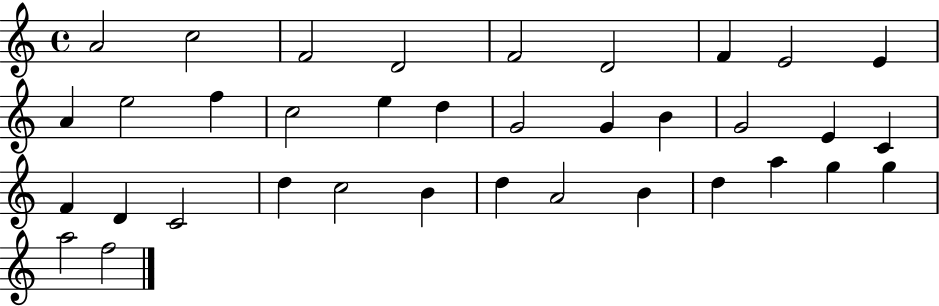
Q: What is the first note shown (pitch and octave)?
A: A4